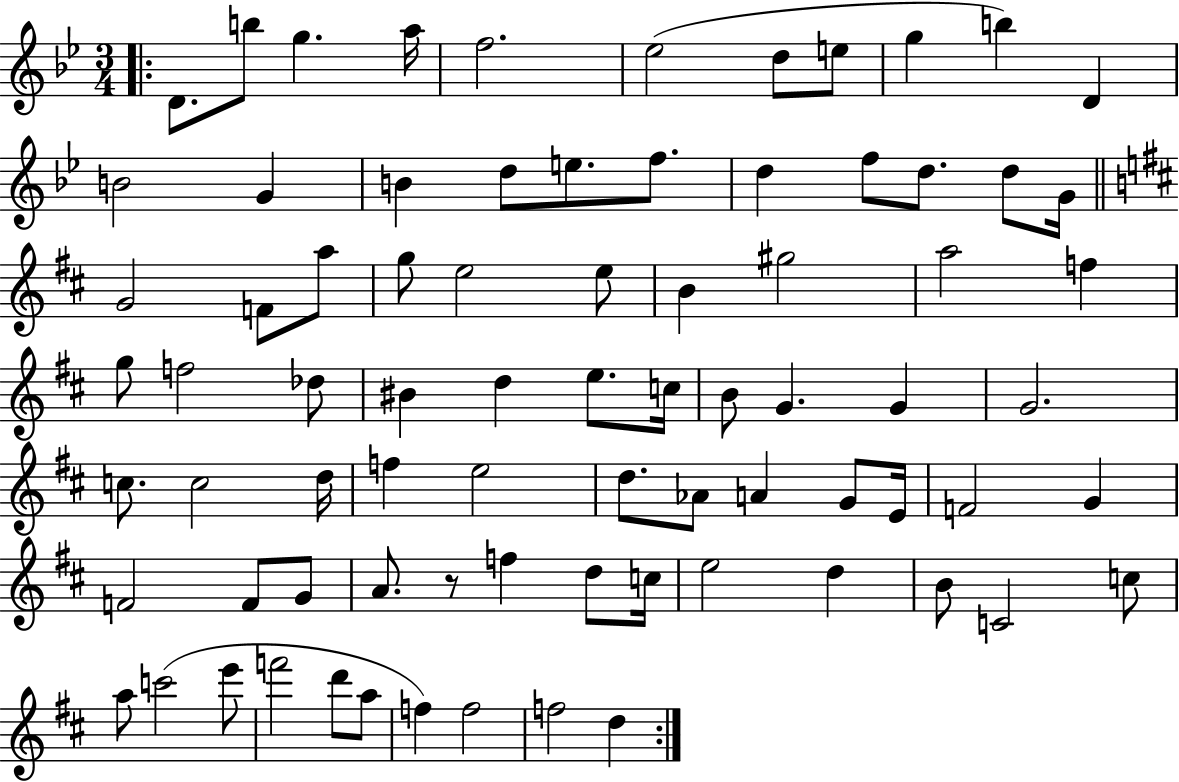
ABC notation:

X:1
T:
M:3/4
L:1/8
K:Bb
|: D3/2 =b g3 a/2 | f6 | (e4 d =e | g2 =b2) D2 |
=B4 G2 | =B2 d =e3/2 f3/2 | d2 f d3/2 d G/2 ||
K:D
G4 =F a | g e4 e | B2 ^g4 | a4 =f2 |
g =f4 _d | ^B2 d2 e3/2 =c/2 | B G3 G2 | G6 |
=c3/2 =c4 d/2 | =f2 e4 | d3/2 _A =A2 G E/2 | =F4 G2 |
=F4 =F G | A3/2 z =f2 d =c/2 | e4 d2 | B =C4 =c |
a (=c'4 e' | =f'4 d' a | =f2) =f4 | =f4 d2 :|